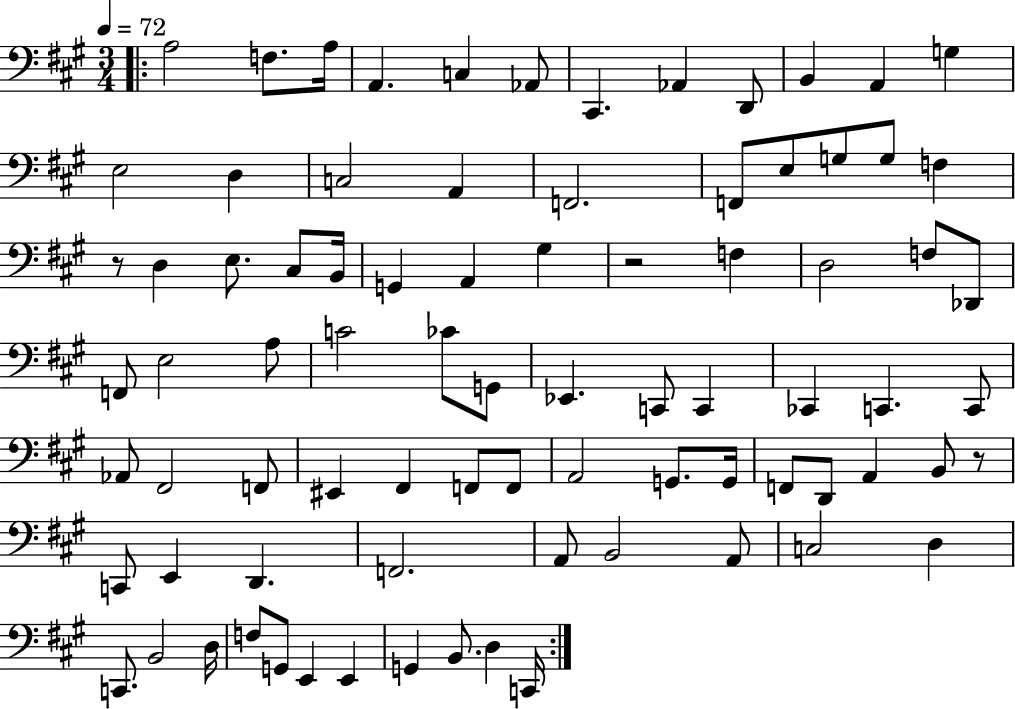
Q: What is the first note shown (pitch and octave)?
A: A3